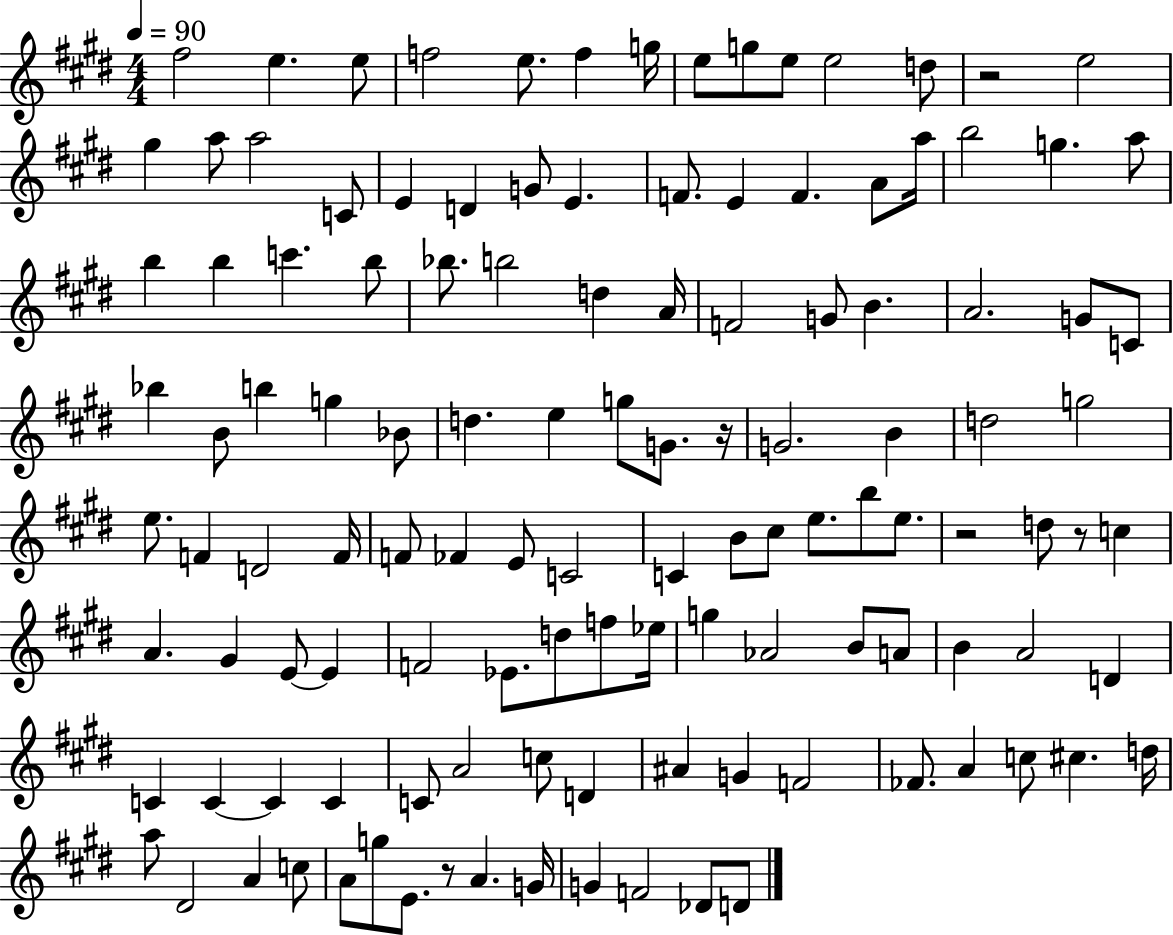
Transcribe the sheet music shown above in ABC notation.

X:1
T:
M:4/4
L:1/8
Q:1/4=90
K:E
f4 e3 e | =f4 e3/2 =f2 =g/2 | e =g e e4 =d | z4 e4 |
g2 a a4 =C | E2 =D2 =G E3 | =F3/2 E2 =F3 A a/2 | b4 =g3 a |
b2 b2 =c'3 b | _b3/2 =b4 =d2 A/2 | =F4 =G B3 | A6 =G =C |
_b2 =B =b2 =g2 _B | =d3 e2 =g =G3/2 z/2 | =G6 B2 | =d4 =g4 |
e3/2 =F2 =D4 =F/2 | =F _F2 E =C4 | =C2 B ^c e3/2 b e3/2 | z4 =d z =c2 |
A3 G2 E- E2 | =F4 _E3/2 =d =f _e/2 | =g2 _A4 B =A | B2 A4 =D2 |
=C2 =C2- =C2 =C2 | =C A4 =c =D2 | ^A2 =G2 =F4 | _F3/2 A2 =c ^c3 =d/2 |
a D4 A2 =c | A =g E3/2 z A3 =G/2 | =G2 =F4 _D =D |]